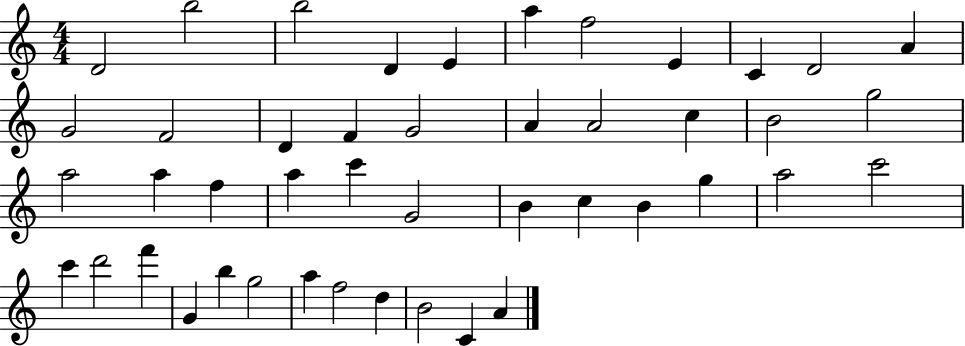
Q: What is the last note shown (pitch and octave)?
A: A4